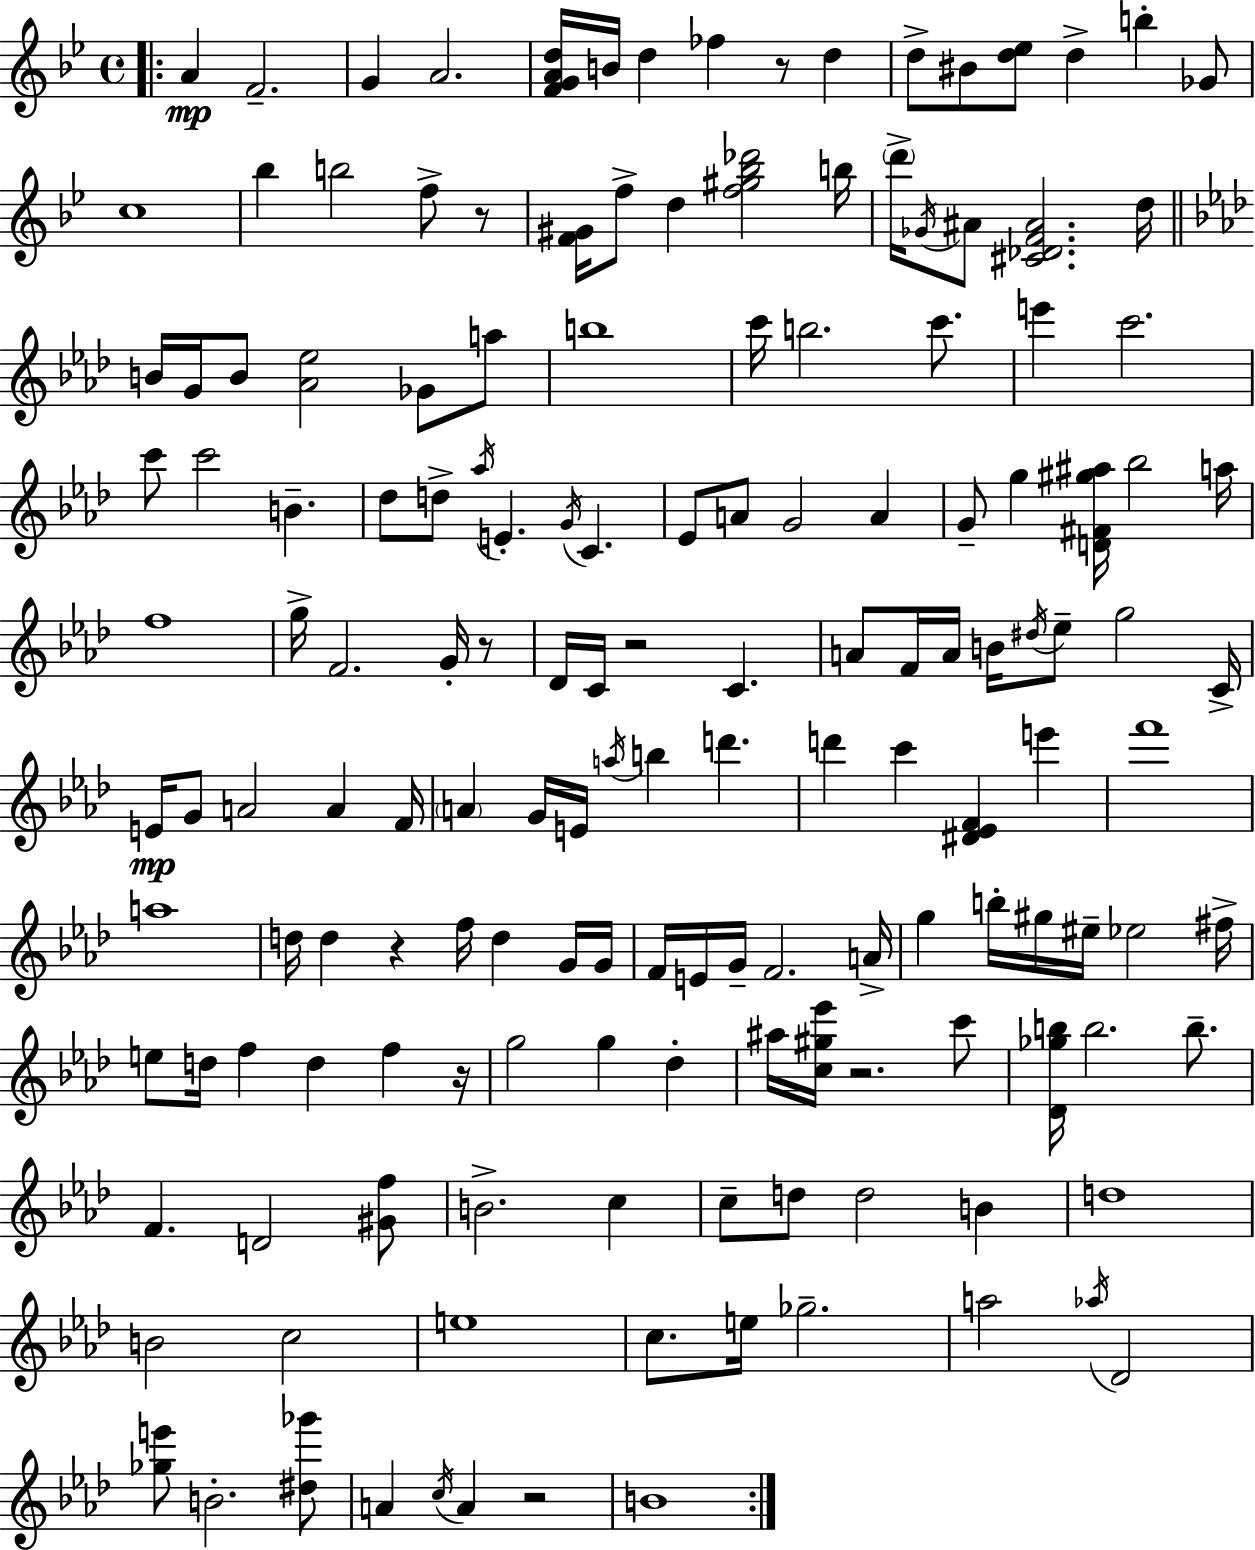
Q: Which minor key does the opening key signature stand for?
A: G minor